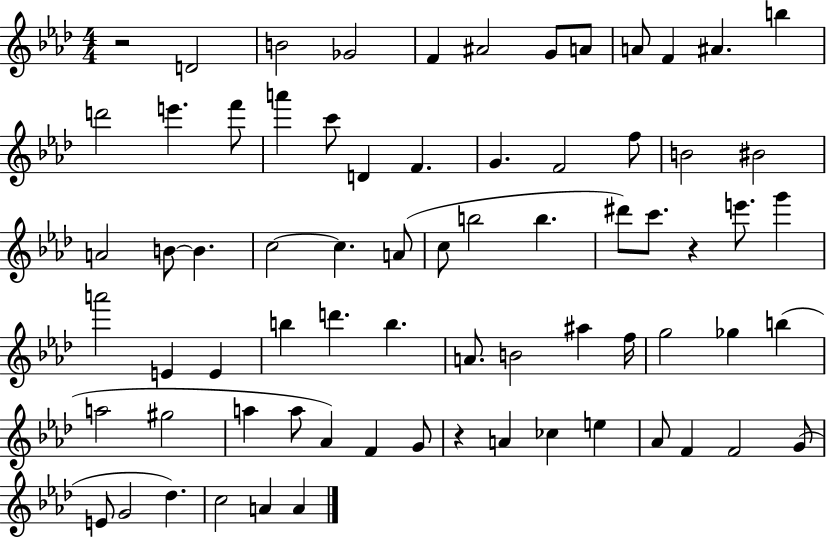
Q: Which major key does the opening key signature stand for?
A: Ab major